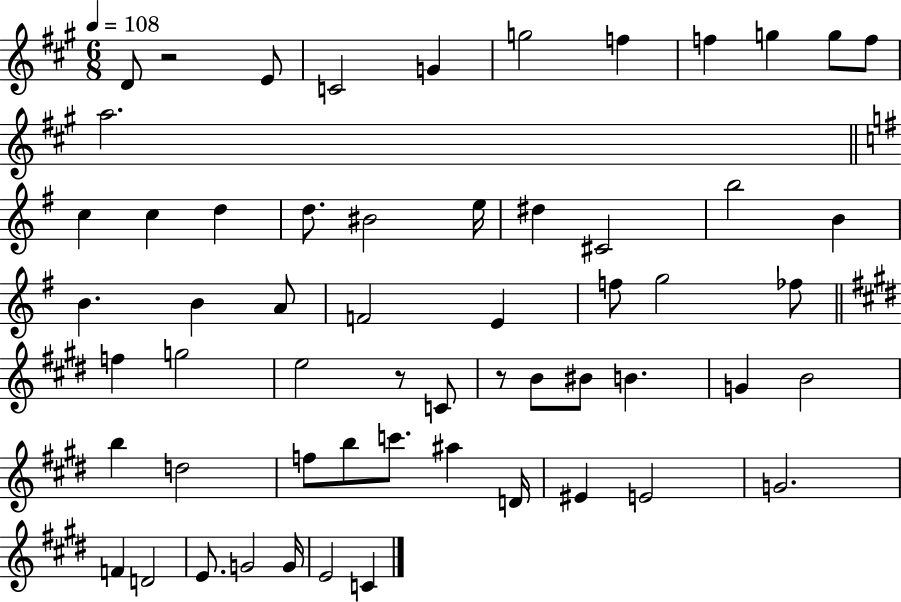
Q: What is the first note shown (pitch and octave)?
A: D4